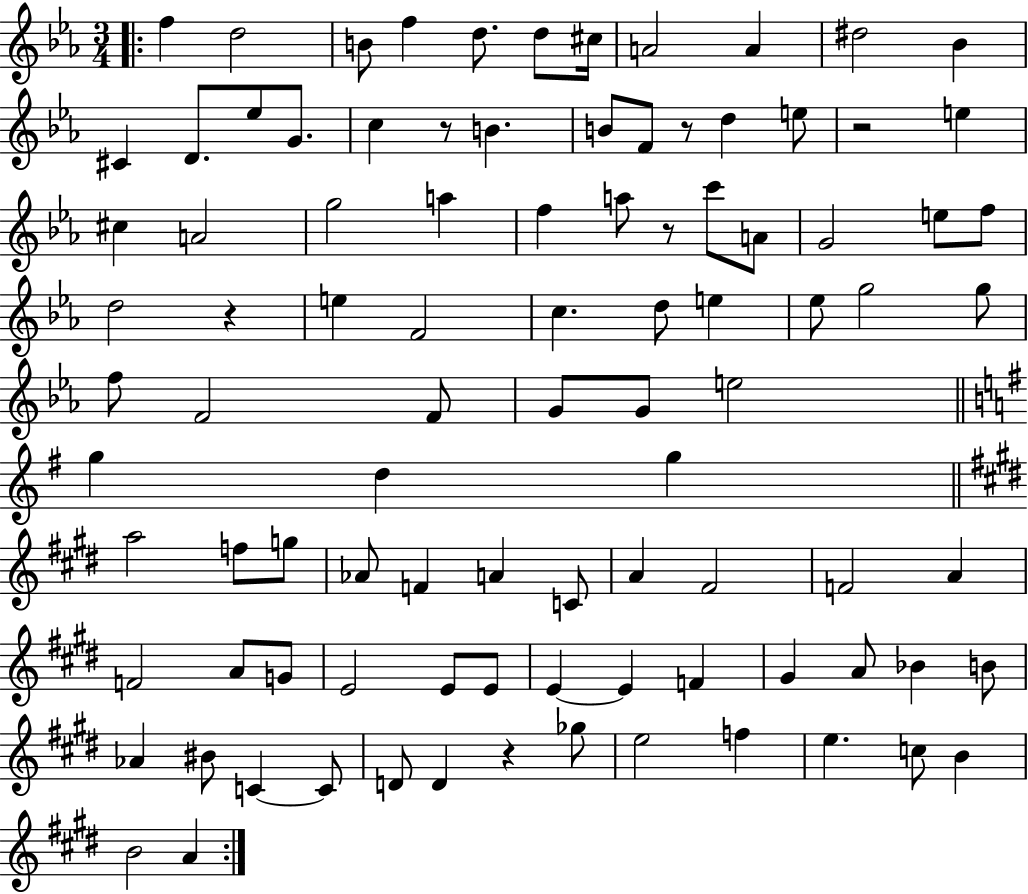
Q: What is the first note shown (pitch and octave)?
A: F5